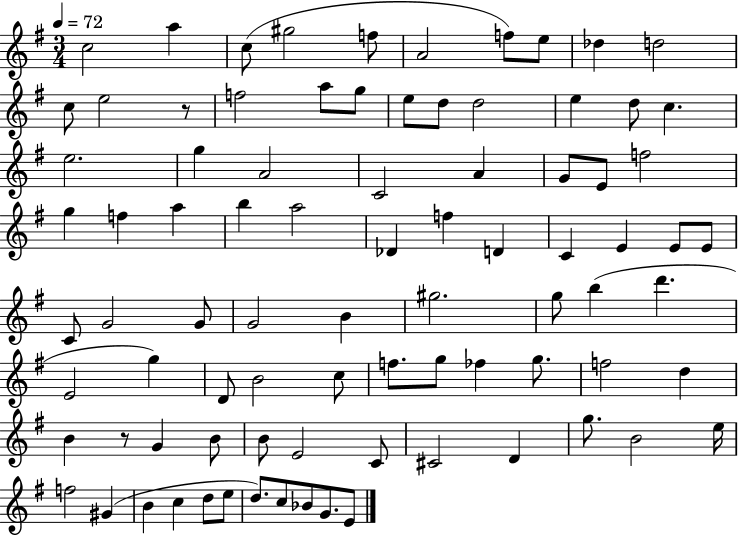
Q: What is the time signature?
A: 3/4